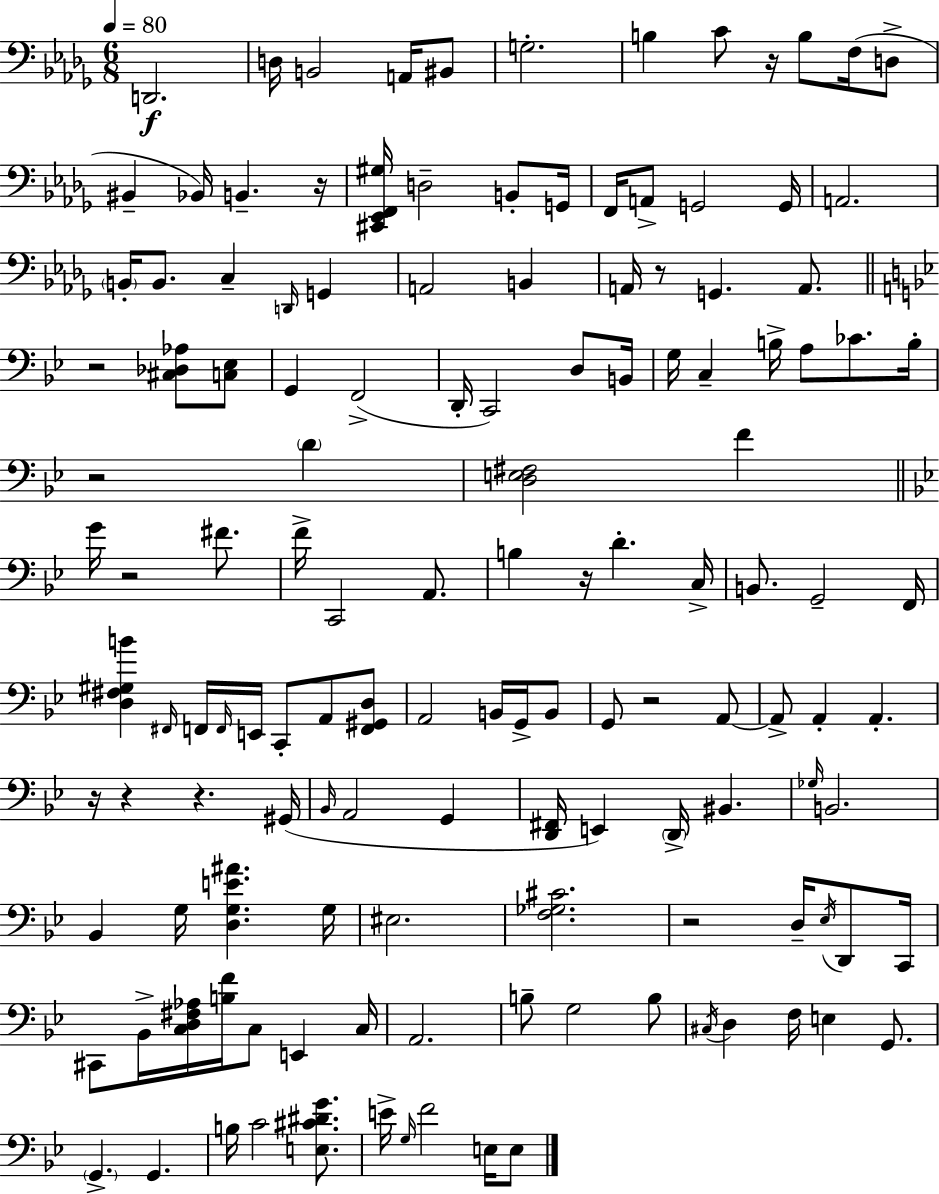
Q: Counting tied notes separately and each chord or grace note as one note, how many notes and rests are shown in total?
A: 136